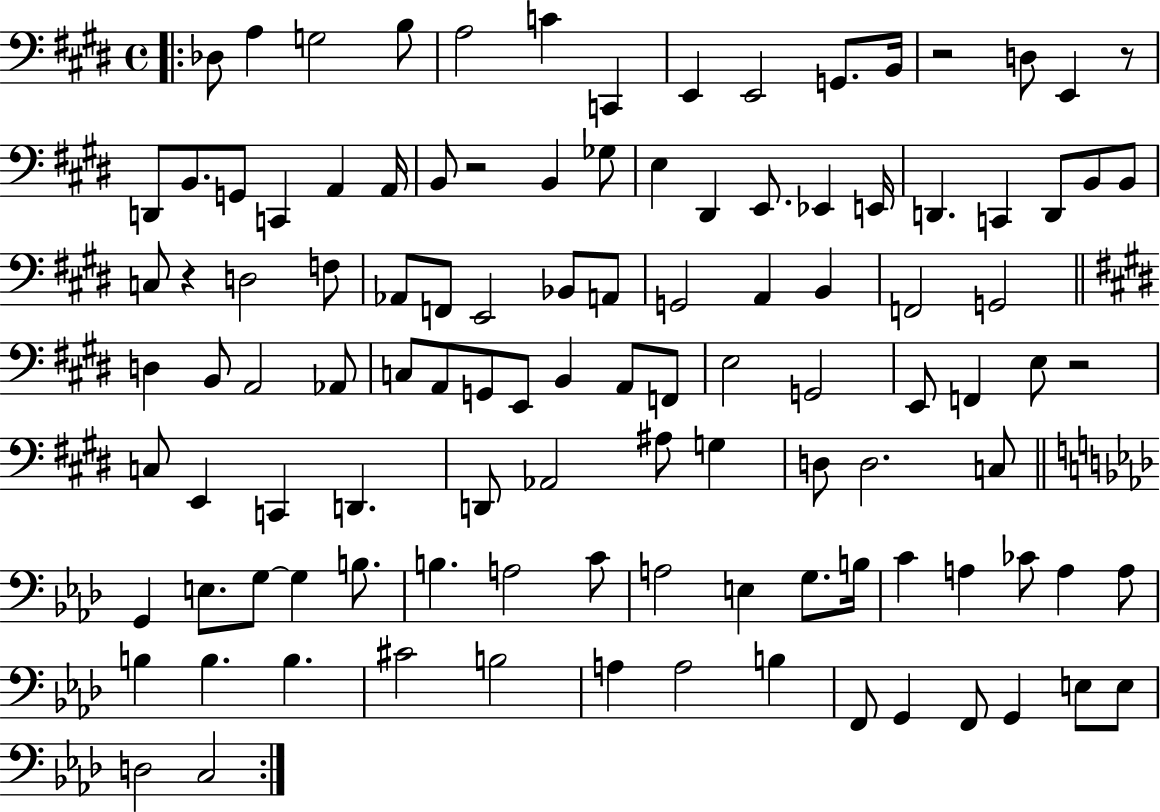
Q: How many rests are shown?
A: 5